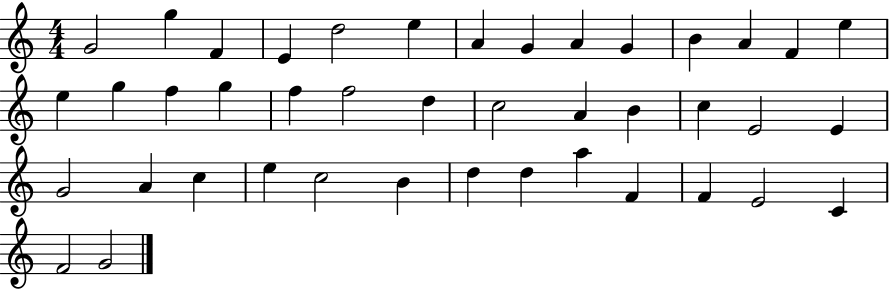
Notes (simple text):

G4/h G5/q F4/q E4/q D5/h E5/q A4/q G4/q A4/q G4/q B4/q A4/q F4/q E5/q E5/q G5/q F5/q G5/q F5/q F5/h D5/q C5/h A4/q B4/q C5/q E4/h E4/q G4/h A4/q C5/q E5/q C5/h B4/q D5/q D5/q A5/q F4/q F4/q E4/h C4/q F4/h G4/h